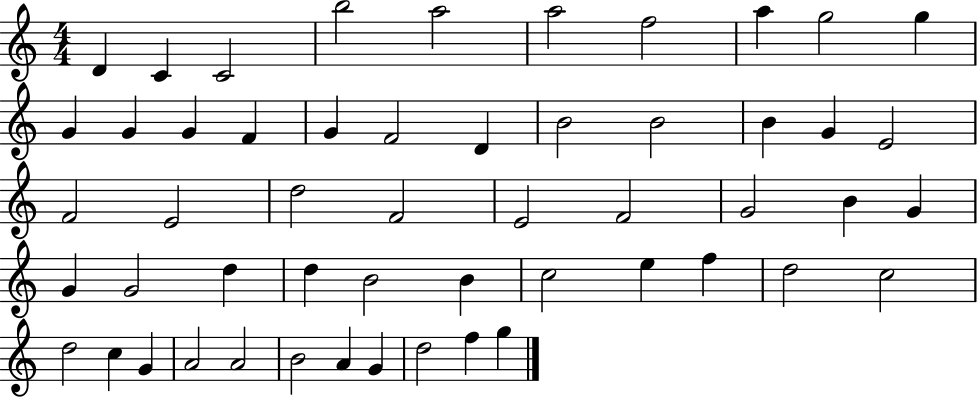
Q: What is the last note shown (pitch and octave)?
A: G5